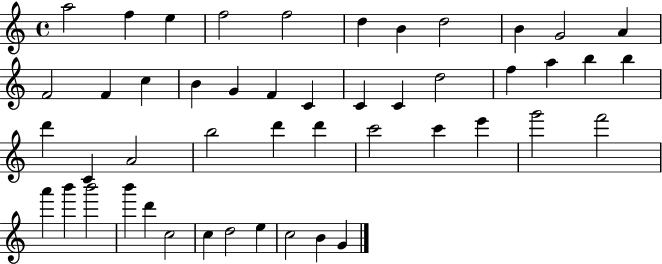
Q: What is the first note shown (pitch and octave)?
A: A5